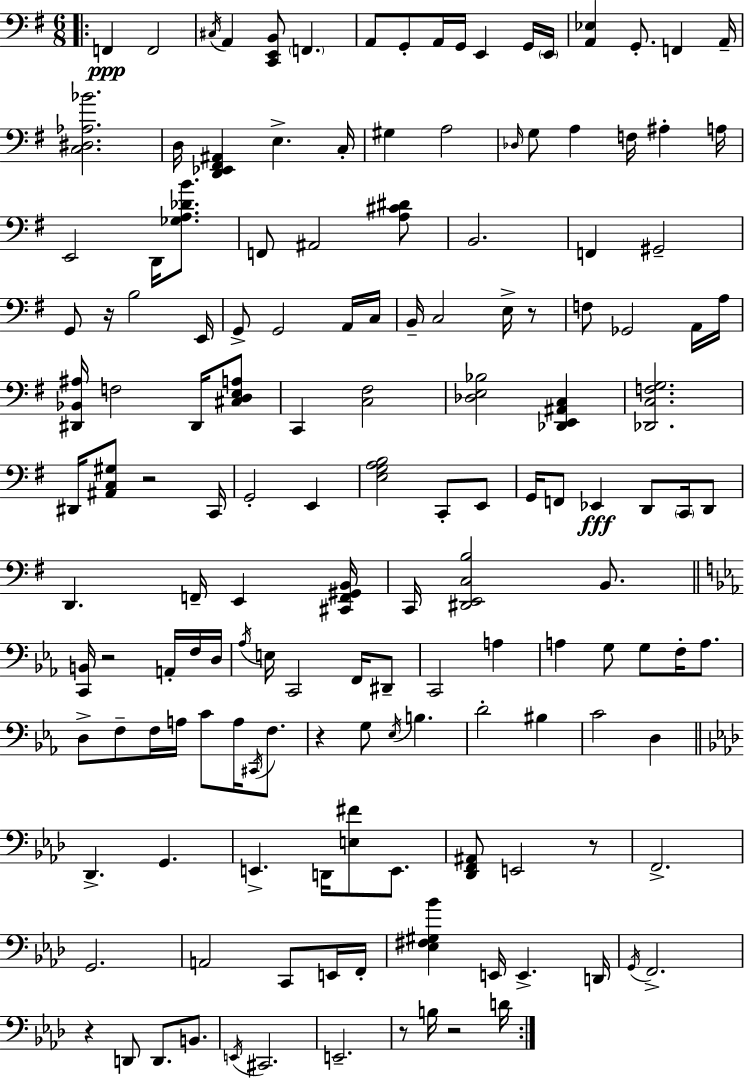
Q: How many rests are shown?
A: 9